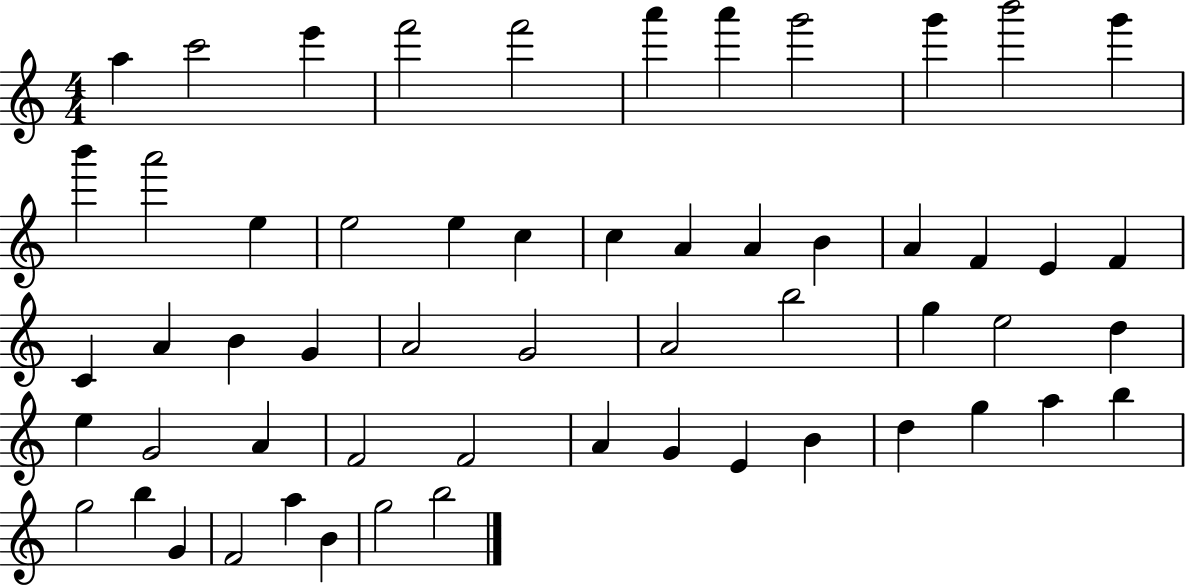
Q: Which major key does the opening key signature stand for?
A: C major